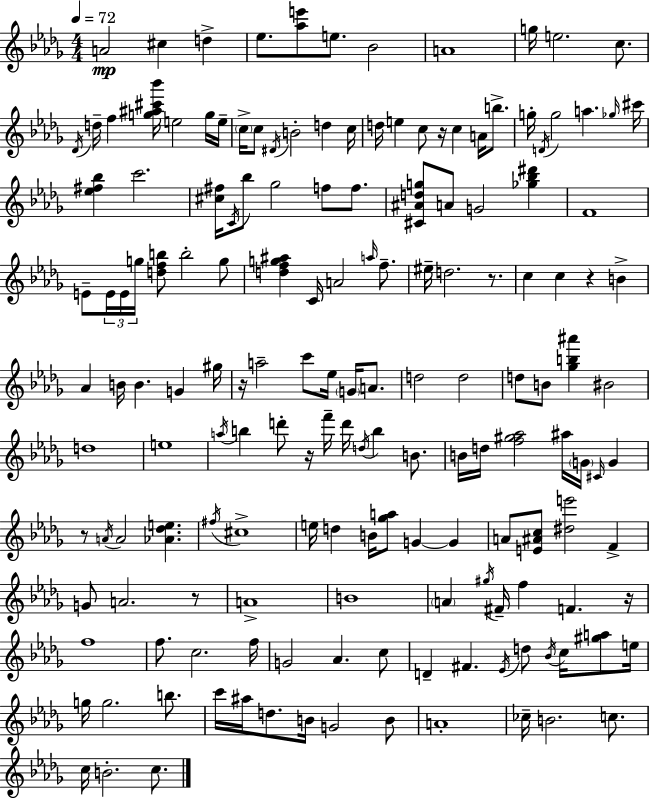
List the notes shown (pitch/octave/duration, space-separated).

A4/h C#5/q D5/q Eb5/e. [Ab5,E6]/e E5/e. Bb4/h A4/w G5/s E5/h. C5/e. {Db4/s} D5/s F5/q [G5,A#5,C#6,Bb6]/s E5/h G5/s E5/s C5/s C5/e {D#4/s} B4/h D5/q C5/s D5/s E5/q C5/e R/s C5/q A4/s B5/e. G5/s {D4/s} G5/h A5/q. {Gb5/s} C#6/s [Eb5,F#5,Bb5]/q C6/h. [C#5,F#5]/s {C4/s} Bb5/e Gb5/h F5/e F5/e. [C#4,A#4,D5,G5]/e A4/e G4/h [Gb5,Bb5,D#6]/q F4/w E4/e 3(E4/s E4/s G5/s) [D5,F5,B5]/e B5/h G5/e [D5,F5,G5,A#5]/q C4/s A4/h {A5/s} F5/e. E#5/s D5/h. R/e. C5/q C5/q R/q B4/q Ab4/q B4/s B4/q. G4/q G#5/s R/s A5/h C6/e Eb5/s G4/s A4/e. D5/h D5/h D5/e B4/e [Gb5,B5,A#6]/q B#4/h D5/w E5/w {A5/s} B5/q D6/e R/s F6/s D6/s {D5/s} B5/q B4/e. B4/s D5/s [F5,G#5,Ab5]/h A#5/s G4/s {C#4/s} G4/q R/e {A4/s} A4/h [Ab4,Db5,E5]/q. {F#5/s} C#5/w E5/s D5/q B4/s [Gb5,A5]/e G4/q G4/q A4/e [E4,A#4,C5]/e [D#5,E6]/h F4/q G4/e A4/h. R/e A4/w B4/w A4/q {G#5/s} F#4/s F5/q F4/q. R/s F5/w F5/e. C5/h. F5/s G4/h Ab4/q. C5/e D4/q F#4/q. {Eb4/s} D5/e {Bb4/s} C5/s [G#5,A5]/e E5/s G5/s G5/h. B5/e. C6/s A#5/s D5/e. B4/s G4/h B4/e A4/w Cb5/s B4/h. C5/e. C5/s B4/h. C5/e.